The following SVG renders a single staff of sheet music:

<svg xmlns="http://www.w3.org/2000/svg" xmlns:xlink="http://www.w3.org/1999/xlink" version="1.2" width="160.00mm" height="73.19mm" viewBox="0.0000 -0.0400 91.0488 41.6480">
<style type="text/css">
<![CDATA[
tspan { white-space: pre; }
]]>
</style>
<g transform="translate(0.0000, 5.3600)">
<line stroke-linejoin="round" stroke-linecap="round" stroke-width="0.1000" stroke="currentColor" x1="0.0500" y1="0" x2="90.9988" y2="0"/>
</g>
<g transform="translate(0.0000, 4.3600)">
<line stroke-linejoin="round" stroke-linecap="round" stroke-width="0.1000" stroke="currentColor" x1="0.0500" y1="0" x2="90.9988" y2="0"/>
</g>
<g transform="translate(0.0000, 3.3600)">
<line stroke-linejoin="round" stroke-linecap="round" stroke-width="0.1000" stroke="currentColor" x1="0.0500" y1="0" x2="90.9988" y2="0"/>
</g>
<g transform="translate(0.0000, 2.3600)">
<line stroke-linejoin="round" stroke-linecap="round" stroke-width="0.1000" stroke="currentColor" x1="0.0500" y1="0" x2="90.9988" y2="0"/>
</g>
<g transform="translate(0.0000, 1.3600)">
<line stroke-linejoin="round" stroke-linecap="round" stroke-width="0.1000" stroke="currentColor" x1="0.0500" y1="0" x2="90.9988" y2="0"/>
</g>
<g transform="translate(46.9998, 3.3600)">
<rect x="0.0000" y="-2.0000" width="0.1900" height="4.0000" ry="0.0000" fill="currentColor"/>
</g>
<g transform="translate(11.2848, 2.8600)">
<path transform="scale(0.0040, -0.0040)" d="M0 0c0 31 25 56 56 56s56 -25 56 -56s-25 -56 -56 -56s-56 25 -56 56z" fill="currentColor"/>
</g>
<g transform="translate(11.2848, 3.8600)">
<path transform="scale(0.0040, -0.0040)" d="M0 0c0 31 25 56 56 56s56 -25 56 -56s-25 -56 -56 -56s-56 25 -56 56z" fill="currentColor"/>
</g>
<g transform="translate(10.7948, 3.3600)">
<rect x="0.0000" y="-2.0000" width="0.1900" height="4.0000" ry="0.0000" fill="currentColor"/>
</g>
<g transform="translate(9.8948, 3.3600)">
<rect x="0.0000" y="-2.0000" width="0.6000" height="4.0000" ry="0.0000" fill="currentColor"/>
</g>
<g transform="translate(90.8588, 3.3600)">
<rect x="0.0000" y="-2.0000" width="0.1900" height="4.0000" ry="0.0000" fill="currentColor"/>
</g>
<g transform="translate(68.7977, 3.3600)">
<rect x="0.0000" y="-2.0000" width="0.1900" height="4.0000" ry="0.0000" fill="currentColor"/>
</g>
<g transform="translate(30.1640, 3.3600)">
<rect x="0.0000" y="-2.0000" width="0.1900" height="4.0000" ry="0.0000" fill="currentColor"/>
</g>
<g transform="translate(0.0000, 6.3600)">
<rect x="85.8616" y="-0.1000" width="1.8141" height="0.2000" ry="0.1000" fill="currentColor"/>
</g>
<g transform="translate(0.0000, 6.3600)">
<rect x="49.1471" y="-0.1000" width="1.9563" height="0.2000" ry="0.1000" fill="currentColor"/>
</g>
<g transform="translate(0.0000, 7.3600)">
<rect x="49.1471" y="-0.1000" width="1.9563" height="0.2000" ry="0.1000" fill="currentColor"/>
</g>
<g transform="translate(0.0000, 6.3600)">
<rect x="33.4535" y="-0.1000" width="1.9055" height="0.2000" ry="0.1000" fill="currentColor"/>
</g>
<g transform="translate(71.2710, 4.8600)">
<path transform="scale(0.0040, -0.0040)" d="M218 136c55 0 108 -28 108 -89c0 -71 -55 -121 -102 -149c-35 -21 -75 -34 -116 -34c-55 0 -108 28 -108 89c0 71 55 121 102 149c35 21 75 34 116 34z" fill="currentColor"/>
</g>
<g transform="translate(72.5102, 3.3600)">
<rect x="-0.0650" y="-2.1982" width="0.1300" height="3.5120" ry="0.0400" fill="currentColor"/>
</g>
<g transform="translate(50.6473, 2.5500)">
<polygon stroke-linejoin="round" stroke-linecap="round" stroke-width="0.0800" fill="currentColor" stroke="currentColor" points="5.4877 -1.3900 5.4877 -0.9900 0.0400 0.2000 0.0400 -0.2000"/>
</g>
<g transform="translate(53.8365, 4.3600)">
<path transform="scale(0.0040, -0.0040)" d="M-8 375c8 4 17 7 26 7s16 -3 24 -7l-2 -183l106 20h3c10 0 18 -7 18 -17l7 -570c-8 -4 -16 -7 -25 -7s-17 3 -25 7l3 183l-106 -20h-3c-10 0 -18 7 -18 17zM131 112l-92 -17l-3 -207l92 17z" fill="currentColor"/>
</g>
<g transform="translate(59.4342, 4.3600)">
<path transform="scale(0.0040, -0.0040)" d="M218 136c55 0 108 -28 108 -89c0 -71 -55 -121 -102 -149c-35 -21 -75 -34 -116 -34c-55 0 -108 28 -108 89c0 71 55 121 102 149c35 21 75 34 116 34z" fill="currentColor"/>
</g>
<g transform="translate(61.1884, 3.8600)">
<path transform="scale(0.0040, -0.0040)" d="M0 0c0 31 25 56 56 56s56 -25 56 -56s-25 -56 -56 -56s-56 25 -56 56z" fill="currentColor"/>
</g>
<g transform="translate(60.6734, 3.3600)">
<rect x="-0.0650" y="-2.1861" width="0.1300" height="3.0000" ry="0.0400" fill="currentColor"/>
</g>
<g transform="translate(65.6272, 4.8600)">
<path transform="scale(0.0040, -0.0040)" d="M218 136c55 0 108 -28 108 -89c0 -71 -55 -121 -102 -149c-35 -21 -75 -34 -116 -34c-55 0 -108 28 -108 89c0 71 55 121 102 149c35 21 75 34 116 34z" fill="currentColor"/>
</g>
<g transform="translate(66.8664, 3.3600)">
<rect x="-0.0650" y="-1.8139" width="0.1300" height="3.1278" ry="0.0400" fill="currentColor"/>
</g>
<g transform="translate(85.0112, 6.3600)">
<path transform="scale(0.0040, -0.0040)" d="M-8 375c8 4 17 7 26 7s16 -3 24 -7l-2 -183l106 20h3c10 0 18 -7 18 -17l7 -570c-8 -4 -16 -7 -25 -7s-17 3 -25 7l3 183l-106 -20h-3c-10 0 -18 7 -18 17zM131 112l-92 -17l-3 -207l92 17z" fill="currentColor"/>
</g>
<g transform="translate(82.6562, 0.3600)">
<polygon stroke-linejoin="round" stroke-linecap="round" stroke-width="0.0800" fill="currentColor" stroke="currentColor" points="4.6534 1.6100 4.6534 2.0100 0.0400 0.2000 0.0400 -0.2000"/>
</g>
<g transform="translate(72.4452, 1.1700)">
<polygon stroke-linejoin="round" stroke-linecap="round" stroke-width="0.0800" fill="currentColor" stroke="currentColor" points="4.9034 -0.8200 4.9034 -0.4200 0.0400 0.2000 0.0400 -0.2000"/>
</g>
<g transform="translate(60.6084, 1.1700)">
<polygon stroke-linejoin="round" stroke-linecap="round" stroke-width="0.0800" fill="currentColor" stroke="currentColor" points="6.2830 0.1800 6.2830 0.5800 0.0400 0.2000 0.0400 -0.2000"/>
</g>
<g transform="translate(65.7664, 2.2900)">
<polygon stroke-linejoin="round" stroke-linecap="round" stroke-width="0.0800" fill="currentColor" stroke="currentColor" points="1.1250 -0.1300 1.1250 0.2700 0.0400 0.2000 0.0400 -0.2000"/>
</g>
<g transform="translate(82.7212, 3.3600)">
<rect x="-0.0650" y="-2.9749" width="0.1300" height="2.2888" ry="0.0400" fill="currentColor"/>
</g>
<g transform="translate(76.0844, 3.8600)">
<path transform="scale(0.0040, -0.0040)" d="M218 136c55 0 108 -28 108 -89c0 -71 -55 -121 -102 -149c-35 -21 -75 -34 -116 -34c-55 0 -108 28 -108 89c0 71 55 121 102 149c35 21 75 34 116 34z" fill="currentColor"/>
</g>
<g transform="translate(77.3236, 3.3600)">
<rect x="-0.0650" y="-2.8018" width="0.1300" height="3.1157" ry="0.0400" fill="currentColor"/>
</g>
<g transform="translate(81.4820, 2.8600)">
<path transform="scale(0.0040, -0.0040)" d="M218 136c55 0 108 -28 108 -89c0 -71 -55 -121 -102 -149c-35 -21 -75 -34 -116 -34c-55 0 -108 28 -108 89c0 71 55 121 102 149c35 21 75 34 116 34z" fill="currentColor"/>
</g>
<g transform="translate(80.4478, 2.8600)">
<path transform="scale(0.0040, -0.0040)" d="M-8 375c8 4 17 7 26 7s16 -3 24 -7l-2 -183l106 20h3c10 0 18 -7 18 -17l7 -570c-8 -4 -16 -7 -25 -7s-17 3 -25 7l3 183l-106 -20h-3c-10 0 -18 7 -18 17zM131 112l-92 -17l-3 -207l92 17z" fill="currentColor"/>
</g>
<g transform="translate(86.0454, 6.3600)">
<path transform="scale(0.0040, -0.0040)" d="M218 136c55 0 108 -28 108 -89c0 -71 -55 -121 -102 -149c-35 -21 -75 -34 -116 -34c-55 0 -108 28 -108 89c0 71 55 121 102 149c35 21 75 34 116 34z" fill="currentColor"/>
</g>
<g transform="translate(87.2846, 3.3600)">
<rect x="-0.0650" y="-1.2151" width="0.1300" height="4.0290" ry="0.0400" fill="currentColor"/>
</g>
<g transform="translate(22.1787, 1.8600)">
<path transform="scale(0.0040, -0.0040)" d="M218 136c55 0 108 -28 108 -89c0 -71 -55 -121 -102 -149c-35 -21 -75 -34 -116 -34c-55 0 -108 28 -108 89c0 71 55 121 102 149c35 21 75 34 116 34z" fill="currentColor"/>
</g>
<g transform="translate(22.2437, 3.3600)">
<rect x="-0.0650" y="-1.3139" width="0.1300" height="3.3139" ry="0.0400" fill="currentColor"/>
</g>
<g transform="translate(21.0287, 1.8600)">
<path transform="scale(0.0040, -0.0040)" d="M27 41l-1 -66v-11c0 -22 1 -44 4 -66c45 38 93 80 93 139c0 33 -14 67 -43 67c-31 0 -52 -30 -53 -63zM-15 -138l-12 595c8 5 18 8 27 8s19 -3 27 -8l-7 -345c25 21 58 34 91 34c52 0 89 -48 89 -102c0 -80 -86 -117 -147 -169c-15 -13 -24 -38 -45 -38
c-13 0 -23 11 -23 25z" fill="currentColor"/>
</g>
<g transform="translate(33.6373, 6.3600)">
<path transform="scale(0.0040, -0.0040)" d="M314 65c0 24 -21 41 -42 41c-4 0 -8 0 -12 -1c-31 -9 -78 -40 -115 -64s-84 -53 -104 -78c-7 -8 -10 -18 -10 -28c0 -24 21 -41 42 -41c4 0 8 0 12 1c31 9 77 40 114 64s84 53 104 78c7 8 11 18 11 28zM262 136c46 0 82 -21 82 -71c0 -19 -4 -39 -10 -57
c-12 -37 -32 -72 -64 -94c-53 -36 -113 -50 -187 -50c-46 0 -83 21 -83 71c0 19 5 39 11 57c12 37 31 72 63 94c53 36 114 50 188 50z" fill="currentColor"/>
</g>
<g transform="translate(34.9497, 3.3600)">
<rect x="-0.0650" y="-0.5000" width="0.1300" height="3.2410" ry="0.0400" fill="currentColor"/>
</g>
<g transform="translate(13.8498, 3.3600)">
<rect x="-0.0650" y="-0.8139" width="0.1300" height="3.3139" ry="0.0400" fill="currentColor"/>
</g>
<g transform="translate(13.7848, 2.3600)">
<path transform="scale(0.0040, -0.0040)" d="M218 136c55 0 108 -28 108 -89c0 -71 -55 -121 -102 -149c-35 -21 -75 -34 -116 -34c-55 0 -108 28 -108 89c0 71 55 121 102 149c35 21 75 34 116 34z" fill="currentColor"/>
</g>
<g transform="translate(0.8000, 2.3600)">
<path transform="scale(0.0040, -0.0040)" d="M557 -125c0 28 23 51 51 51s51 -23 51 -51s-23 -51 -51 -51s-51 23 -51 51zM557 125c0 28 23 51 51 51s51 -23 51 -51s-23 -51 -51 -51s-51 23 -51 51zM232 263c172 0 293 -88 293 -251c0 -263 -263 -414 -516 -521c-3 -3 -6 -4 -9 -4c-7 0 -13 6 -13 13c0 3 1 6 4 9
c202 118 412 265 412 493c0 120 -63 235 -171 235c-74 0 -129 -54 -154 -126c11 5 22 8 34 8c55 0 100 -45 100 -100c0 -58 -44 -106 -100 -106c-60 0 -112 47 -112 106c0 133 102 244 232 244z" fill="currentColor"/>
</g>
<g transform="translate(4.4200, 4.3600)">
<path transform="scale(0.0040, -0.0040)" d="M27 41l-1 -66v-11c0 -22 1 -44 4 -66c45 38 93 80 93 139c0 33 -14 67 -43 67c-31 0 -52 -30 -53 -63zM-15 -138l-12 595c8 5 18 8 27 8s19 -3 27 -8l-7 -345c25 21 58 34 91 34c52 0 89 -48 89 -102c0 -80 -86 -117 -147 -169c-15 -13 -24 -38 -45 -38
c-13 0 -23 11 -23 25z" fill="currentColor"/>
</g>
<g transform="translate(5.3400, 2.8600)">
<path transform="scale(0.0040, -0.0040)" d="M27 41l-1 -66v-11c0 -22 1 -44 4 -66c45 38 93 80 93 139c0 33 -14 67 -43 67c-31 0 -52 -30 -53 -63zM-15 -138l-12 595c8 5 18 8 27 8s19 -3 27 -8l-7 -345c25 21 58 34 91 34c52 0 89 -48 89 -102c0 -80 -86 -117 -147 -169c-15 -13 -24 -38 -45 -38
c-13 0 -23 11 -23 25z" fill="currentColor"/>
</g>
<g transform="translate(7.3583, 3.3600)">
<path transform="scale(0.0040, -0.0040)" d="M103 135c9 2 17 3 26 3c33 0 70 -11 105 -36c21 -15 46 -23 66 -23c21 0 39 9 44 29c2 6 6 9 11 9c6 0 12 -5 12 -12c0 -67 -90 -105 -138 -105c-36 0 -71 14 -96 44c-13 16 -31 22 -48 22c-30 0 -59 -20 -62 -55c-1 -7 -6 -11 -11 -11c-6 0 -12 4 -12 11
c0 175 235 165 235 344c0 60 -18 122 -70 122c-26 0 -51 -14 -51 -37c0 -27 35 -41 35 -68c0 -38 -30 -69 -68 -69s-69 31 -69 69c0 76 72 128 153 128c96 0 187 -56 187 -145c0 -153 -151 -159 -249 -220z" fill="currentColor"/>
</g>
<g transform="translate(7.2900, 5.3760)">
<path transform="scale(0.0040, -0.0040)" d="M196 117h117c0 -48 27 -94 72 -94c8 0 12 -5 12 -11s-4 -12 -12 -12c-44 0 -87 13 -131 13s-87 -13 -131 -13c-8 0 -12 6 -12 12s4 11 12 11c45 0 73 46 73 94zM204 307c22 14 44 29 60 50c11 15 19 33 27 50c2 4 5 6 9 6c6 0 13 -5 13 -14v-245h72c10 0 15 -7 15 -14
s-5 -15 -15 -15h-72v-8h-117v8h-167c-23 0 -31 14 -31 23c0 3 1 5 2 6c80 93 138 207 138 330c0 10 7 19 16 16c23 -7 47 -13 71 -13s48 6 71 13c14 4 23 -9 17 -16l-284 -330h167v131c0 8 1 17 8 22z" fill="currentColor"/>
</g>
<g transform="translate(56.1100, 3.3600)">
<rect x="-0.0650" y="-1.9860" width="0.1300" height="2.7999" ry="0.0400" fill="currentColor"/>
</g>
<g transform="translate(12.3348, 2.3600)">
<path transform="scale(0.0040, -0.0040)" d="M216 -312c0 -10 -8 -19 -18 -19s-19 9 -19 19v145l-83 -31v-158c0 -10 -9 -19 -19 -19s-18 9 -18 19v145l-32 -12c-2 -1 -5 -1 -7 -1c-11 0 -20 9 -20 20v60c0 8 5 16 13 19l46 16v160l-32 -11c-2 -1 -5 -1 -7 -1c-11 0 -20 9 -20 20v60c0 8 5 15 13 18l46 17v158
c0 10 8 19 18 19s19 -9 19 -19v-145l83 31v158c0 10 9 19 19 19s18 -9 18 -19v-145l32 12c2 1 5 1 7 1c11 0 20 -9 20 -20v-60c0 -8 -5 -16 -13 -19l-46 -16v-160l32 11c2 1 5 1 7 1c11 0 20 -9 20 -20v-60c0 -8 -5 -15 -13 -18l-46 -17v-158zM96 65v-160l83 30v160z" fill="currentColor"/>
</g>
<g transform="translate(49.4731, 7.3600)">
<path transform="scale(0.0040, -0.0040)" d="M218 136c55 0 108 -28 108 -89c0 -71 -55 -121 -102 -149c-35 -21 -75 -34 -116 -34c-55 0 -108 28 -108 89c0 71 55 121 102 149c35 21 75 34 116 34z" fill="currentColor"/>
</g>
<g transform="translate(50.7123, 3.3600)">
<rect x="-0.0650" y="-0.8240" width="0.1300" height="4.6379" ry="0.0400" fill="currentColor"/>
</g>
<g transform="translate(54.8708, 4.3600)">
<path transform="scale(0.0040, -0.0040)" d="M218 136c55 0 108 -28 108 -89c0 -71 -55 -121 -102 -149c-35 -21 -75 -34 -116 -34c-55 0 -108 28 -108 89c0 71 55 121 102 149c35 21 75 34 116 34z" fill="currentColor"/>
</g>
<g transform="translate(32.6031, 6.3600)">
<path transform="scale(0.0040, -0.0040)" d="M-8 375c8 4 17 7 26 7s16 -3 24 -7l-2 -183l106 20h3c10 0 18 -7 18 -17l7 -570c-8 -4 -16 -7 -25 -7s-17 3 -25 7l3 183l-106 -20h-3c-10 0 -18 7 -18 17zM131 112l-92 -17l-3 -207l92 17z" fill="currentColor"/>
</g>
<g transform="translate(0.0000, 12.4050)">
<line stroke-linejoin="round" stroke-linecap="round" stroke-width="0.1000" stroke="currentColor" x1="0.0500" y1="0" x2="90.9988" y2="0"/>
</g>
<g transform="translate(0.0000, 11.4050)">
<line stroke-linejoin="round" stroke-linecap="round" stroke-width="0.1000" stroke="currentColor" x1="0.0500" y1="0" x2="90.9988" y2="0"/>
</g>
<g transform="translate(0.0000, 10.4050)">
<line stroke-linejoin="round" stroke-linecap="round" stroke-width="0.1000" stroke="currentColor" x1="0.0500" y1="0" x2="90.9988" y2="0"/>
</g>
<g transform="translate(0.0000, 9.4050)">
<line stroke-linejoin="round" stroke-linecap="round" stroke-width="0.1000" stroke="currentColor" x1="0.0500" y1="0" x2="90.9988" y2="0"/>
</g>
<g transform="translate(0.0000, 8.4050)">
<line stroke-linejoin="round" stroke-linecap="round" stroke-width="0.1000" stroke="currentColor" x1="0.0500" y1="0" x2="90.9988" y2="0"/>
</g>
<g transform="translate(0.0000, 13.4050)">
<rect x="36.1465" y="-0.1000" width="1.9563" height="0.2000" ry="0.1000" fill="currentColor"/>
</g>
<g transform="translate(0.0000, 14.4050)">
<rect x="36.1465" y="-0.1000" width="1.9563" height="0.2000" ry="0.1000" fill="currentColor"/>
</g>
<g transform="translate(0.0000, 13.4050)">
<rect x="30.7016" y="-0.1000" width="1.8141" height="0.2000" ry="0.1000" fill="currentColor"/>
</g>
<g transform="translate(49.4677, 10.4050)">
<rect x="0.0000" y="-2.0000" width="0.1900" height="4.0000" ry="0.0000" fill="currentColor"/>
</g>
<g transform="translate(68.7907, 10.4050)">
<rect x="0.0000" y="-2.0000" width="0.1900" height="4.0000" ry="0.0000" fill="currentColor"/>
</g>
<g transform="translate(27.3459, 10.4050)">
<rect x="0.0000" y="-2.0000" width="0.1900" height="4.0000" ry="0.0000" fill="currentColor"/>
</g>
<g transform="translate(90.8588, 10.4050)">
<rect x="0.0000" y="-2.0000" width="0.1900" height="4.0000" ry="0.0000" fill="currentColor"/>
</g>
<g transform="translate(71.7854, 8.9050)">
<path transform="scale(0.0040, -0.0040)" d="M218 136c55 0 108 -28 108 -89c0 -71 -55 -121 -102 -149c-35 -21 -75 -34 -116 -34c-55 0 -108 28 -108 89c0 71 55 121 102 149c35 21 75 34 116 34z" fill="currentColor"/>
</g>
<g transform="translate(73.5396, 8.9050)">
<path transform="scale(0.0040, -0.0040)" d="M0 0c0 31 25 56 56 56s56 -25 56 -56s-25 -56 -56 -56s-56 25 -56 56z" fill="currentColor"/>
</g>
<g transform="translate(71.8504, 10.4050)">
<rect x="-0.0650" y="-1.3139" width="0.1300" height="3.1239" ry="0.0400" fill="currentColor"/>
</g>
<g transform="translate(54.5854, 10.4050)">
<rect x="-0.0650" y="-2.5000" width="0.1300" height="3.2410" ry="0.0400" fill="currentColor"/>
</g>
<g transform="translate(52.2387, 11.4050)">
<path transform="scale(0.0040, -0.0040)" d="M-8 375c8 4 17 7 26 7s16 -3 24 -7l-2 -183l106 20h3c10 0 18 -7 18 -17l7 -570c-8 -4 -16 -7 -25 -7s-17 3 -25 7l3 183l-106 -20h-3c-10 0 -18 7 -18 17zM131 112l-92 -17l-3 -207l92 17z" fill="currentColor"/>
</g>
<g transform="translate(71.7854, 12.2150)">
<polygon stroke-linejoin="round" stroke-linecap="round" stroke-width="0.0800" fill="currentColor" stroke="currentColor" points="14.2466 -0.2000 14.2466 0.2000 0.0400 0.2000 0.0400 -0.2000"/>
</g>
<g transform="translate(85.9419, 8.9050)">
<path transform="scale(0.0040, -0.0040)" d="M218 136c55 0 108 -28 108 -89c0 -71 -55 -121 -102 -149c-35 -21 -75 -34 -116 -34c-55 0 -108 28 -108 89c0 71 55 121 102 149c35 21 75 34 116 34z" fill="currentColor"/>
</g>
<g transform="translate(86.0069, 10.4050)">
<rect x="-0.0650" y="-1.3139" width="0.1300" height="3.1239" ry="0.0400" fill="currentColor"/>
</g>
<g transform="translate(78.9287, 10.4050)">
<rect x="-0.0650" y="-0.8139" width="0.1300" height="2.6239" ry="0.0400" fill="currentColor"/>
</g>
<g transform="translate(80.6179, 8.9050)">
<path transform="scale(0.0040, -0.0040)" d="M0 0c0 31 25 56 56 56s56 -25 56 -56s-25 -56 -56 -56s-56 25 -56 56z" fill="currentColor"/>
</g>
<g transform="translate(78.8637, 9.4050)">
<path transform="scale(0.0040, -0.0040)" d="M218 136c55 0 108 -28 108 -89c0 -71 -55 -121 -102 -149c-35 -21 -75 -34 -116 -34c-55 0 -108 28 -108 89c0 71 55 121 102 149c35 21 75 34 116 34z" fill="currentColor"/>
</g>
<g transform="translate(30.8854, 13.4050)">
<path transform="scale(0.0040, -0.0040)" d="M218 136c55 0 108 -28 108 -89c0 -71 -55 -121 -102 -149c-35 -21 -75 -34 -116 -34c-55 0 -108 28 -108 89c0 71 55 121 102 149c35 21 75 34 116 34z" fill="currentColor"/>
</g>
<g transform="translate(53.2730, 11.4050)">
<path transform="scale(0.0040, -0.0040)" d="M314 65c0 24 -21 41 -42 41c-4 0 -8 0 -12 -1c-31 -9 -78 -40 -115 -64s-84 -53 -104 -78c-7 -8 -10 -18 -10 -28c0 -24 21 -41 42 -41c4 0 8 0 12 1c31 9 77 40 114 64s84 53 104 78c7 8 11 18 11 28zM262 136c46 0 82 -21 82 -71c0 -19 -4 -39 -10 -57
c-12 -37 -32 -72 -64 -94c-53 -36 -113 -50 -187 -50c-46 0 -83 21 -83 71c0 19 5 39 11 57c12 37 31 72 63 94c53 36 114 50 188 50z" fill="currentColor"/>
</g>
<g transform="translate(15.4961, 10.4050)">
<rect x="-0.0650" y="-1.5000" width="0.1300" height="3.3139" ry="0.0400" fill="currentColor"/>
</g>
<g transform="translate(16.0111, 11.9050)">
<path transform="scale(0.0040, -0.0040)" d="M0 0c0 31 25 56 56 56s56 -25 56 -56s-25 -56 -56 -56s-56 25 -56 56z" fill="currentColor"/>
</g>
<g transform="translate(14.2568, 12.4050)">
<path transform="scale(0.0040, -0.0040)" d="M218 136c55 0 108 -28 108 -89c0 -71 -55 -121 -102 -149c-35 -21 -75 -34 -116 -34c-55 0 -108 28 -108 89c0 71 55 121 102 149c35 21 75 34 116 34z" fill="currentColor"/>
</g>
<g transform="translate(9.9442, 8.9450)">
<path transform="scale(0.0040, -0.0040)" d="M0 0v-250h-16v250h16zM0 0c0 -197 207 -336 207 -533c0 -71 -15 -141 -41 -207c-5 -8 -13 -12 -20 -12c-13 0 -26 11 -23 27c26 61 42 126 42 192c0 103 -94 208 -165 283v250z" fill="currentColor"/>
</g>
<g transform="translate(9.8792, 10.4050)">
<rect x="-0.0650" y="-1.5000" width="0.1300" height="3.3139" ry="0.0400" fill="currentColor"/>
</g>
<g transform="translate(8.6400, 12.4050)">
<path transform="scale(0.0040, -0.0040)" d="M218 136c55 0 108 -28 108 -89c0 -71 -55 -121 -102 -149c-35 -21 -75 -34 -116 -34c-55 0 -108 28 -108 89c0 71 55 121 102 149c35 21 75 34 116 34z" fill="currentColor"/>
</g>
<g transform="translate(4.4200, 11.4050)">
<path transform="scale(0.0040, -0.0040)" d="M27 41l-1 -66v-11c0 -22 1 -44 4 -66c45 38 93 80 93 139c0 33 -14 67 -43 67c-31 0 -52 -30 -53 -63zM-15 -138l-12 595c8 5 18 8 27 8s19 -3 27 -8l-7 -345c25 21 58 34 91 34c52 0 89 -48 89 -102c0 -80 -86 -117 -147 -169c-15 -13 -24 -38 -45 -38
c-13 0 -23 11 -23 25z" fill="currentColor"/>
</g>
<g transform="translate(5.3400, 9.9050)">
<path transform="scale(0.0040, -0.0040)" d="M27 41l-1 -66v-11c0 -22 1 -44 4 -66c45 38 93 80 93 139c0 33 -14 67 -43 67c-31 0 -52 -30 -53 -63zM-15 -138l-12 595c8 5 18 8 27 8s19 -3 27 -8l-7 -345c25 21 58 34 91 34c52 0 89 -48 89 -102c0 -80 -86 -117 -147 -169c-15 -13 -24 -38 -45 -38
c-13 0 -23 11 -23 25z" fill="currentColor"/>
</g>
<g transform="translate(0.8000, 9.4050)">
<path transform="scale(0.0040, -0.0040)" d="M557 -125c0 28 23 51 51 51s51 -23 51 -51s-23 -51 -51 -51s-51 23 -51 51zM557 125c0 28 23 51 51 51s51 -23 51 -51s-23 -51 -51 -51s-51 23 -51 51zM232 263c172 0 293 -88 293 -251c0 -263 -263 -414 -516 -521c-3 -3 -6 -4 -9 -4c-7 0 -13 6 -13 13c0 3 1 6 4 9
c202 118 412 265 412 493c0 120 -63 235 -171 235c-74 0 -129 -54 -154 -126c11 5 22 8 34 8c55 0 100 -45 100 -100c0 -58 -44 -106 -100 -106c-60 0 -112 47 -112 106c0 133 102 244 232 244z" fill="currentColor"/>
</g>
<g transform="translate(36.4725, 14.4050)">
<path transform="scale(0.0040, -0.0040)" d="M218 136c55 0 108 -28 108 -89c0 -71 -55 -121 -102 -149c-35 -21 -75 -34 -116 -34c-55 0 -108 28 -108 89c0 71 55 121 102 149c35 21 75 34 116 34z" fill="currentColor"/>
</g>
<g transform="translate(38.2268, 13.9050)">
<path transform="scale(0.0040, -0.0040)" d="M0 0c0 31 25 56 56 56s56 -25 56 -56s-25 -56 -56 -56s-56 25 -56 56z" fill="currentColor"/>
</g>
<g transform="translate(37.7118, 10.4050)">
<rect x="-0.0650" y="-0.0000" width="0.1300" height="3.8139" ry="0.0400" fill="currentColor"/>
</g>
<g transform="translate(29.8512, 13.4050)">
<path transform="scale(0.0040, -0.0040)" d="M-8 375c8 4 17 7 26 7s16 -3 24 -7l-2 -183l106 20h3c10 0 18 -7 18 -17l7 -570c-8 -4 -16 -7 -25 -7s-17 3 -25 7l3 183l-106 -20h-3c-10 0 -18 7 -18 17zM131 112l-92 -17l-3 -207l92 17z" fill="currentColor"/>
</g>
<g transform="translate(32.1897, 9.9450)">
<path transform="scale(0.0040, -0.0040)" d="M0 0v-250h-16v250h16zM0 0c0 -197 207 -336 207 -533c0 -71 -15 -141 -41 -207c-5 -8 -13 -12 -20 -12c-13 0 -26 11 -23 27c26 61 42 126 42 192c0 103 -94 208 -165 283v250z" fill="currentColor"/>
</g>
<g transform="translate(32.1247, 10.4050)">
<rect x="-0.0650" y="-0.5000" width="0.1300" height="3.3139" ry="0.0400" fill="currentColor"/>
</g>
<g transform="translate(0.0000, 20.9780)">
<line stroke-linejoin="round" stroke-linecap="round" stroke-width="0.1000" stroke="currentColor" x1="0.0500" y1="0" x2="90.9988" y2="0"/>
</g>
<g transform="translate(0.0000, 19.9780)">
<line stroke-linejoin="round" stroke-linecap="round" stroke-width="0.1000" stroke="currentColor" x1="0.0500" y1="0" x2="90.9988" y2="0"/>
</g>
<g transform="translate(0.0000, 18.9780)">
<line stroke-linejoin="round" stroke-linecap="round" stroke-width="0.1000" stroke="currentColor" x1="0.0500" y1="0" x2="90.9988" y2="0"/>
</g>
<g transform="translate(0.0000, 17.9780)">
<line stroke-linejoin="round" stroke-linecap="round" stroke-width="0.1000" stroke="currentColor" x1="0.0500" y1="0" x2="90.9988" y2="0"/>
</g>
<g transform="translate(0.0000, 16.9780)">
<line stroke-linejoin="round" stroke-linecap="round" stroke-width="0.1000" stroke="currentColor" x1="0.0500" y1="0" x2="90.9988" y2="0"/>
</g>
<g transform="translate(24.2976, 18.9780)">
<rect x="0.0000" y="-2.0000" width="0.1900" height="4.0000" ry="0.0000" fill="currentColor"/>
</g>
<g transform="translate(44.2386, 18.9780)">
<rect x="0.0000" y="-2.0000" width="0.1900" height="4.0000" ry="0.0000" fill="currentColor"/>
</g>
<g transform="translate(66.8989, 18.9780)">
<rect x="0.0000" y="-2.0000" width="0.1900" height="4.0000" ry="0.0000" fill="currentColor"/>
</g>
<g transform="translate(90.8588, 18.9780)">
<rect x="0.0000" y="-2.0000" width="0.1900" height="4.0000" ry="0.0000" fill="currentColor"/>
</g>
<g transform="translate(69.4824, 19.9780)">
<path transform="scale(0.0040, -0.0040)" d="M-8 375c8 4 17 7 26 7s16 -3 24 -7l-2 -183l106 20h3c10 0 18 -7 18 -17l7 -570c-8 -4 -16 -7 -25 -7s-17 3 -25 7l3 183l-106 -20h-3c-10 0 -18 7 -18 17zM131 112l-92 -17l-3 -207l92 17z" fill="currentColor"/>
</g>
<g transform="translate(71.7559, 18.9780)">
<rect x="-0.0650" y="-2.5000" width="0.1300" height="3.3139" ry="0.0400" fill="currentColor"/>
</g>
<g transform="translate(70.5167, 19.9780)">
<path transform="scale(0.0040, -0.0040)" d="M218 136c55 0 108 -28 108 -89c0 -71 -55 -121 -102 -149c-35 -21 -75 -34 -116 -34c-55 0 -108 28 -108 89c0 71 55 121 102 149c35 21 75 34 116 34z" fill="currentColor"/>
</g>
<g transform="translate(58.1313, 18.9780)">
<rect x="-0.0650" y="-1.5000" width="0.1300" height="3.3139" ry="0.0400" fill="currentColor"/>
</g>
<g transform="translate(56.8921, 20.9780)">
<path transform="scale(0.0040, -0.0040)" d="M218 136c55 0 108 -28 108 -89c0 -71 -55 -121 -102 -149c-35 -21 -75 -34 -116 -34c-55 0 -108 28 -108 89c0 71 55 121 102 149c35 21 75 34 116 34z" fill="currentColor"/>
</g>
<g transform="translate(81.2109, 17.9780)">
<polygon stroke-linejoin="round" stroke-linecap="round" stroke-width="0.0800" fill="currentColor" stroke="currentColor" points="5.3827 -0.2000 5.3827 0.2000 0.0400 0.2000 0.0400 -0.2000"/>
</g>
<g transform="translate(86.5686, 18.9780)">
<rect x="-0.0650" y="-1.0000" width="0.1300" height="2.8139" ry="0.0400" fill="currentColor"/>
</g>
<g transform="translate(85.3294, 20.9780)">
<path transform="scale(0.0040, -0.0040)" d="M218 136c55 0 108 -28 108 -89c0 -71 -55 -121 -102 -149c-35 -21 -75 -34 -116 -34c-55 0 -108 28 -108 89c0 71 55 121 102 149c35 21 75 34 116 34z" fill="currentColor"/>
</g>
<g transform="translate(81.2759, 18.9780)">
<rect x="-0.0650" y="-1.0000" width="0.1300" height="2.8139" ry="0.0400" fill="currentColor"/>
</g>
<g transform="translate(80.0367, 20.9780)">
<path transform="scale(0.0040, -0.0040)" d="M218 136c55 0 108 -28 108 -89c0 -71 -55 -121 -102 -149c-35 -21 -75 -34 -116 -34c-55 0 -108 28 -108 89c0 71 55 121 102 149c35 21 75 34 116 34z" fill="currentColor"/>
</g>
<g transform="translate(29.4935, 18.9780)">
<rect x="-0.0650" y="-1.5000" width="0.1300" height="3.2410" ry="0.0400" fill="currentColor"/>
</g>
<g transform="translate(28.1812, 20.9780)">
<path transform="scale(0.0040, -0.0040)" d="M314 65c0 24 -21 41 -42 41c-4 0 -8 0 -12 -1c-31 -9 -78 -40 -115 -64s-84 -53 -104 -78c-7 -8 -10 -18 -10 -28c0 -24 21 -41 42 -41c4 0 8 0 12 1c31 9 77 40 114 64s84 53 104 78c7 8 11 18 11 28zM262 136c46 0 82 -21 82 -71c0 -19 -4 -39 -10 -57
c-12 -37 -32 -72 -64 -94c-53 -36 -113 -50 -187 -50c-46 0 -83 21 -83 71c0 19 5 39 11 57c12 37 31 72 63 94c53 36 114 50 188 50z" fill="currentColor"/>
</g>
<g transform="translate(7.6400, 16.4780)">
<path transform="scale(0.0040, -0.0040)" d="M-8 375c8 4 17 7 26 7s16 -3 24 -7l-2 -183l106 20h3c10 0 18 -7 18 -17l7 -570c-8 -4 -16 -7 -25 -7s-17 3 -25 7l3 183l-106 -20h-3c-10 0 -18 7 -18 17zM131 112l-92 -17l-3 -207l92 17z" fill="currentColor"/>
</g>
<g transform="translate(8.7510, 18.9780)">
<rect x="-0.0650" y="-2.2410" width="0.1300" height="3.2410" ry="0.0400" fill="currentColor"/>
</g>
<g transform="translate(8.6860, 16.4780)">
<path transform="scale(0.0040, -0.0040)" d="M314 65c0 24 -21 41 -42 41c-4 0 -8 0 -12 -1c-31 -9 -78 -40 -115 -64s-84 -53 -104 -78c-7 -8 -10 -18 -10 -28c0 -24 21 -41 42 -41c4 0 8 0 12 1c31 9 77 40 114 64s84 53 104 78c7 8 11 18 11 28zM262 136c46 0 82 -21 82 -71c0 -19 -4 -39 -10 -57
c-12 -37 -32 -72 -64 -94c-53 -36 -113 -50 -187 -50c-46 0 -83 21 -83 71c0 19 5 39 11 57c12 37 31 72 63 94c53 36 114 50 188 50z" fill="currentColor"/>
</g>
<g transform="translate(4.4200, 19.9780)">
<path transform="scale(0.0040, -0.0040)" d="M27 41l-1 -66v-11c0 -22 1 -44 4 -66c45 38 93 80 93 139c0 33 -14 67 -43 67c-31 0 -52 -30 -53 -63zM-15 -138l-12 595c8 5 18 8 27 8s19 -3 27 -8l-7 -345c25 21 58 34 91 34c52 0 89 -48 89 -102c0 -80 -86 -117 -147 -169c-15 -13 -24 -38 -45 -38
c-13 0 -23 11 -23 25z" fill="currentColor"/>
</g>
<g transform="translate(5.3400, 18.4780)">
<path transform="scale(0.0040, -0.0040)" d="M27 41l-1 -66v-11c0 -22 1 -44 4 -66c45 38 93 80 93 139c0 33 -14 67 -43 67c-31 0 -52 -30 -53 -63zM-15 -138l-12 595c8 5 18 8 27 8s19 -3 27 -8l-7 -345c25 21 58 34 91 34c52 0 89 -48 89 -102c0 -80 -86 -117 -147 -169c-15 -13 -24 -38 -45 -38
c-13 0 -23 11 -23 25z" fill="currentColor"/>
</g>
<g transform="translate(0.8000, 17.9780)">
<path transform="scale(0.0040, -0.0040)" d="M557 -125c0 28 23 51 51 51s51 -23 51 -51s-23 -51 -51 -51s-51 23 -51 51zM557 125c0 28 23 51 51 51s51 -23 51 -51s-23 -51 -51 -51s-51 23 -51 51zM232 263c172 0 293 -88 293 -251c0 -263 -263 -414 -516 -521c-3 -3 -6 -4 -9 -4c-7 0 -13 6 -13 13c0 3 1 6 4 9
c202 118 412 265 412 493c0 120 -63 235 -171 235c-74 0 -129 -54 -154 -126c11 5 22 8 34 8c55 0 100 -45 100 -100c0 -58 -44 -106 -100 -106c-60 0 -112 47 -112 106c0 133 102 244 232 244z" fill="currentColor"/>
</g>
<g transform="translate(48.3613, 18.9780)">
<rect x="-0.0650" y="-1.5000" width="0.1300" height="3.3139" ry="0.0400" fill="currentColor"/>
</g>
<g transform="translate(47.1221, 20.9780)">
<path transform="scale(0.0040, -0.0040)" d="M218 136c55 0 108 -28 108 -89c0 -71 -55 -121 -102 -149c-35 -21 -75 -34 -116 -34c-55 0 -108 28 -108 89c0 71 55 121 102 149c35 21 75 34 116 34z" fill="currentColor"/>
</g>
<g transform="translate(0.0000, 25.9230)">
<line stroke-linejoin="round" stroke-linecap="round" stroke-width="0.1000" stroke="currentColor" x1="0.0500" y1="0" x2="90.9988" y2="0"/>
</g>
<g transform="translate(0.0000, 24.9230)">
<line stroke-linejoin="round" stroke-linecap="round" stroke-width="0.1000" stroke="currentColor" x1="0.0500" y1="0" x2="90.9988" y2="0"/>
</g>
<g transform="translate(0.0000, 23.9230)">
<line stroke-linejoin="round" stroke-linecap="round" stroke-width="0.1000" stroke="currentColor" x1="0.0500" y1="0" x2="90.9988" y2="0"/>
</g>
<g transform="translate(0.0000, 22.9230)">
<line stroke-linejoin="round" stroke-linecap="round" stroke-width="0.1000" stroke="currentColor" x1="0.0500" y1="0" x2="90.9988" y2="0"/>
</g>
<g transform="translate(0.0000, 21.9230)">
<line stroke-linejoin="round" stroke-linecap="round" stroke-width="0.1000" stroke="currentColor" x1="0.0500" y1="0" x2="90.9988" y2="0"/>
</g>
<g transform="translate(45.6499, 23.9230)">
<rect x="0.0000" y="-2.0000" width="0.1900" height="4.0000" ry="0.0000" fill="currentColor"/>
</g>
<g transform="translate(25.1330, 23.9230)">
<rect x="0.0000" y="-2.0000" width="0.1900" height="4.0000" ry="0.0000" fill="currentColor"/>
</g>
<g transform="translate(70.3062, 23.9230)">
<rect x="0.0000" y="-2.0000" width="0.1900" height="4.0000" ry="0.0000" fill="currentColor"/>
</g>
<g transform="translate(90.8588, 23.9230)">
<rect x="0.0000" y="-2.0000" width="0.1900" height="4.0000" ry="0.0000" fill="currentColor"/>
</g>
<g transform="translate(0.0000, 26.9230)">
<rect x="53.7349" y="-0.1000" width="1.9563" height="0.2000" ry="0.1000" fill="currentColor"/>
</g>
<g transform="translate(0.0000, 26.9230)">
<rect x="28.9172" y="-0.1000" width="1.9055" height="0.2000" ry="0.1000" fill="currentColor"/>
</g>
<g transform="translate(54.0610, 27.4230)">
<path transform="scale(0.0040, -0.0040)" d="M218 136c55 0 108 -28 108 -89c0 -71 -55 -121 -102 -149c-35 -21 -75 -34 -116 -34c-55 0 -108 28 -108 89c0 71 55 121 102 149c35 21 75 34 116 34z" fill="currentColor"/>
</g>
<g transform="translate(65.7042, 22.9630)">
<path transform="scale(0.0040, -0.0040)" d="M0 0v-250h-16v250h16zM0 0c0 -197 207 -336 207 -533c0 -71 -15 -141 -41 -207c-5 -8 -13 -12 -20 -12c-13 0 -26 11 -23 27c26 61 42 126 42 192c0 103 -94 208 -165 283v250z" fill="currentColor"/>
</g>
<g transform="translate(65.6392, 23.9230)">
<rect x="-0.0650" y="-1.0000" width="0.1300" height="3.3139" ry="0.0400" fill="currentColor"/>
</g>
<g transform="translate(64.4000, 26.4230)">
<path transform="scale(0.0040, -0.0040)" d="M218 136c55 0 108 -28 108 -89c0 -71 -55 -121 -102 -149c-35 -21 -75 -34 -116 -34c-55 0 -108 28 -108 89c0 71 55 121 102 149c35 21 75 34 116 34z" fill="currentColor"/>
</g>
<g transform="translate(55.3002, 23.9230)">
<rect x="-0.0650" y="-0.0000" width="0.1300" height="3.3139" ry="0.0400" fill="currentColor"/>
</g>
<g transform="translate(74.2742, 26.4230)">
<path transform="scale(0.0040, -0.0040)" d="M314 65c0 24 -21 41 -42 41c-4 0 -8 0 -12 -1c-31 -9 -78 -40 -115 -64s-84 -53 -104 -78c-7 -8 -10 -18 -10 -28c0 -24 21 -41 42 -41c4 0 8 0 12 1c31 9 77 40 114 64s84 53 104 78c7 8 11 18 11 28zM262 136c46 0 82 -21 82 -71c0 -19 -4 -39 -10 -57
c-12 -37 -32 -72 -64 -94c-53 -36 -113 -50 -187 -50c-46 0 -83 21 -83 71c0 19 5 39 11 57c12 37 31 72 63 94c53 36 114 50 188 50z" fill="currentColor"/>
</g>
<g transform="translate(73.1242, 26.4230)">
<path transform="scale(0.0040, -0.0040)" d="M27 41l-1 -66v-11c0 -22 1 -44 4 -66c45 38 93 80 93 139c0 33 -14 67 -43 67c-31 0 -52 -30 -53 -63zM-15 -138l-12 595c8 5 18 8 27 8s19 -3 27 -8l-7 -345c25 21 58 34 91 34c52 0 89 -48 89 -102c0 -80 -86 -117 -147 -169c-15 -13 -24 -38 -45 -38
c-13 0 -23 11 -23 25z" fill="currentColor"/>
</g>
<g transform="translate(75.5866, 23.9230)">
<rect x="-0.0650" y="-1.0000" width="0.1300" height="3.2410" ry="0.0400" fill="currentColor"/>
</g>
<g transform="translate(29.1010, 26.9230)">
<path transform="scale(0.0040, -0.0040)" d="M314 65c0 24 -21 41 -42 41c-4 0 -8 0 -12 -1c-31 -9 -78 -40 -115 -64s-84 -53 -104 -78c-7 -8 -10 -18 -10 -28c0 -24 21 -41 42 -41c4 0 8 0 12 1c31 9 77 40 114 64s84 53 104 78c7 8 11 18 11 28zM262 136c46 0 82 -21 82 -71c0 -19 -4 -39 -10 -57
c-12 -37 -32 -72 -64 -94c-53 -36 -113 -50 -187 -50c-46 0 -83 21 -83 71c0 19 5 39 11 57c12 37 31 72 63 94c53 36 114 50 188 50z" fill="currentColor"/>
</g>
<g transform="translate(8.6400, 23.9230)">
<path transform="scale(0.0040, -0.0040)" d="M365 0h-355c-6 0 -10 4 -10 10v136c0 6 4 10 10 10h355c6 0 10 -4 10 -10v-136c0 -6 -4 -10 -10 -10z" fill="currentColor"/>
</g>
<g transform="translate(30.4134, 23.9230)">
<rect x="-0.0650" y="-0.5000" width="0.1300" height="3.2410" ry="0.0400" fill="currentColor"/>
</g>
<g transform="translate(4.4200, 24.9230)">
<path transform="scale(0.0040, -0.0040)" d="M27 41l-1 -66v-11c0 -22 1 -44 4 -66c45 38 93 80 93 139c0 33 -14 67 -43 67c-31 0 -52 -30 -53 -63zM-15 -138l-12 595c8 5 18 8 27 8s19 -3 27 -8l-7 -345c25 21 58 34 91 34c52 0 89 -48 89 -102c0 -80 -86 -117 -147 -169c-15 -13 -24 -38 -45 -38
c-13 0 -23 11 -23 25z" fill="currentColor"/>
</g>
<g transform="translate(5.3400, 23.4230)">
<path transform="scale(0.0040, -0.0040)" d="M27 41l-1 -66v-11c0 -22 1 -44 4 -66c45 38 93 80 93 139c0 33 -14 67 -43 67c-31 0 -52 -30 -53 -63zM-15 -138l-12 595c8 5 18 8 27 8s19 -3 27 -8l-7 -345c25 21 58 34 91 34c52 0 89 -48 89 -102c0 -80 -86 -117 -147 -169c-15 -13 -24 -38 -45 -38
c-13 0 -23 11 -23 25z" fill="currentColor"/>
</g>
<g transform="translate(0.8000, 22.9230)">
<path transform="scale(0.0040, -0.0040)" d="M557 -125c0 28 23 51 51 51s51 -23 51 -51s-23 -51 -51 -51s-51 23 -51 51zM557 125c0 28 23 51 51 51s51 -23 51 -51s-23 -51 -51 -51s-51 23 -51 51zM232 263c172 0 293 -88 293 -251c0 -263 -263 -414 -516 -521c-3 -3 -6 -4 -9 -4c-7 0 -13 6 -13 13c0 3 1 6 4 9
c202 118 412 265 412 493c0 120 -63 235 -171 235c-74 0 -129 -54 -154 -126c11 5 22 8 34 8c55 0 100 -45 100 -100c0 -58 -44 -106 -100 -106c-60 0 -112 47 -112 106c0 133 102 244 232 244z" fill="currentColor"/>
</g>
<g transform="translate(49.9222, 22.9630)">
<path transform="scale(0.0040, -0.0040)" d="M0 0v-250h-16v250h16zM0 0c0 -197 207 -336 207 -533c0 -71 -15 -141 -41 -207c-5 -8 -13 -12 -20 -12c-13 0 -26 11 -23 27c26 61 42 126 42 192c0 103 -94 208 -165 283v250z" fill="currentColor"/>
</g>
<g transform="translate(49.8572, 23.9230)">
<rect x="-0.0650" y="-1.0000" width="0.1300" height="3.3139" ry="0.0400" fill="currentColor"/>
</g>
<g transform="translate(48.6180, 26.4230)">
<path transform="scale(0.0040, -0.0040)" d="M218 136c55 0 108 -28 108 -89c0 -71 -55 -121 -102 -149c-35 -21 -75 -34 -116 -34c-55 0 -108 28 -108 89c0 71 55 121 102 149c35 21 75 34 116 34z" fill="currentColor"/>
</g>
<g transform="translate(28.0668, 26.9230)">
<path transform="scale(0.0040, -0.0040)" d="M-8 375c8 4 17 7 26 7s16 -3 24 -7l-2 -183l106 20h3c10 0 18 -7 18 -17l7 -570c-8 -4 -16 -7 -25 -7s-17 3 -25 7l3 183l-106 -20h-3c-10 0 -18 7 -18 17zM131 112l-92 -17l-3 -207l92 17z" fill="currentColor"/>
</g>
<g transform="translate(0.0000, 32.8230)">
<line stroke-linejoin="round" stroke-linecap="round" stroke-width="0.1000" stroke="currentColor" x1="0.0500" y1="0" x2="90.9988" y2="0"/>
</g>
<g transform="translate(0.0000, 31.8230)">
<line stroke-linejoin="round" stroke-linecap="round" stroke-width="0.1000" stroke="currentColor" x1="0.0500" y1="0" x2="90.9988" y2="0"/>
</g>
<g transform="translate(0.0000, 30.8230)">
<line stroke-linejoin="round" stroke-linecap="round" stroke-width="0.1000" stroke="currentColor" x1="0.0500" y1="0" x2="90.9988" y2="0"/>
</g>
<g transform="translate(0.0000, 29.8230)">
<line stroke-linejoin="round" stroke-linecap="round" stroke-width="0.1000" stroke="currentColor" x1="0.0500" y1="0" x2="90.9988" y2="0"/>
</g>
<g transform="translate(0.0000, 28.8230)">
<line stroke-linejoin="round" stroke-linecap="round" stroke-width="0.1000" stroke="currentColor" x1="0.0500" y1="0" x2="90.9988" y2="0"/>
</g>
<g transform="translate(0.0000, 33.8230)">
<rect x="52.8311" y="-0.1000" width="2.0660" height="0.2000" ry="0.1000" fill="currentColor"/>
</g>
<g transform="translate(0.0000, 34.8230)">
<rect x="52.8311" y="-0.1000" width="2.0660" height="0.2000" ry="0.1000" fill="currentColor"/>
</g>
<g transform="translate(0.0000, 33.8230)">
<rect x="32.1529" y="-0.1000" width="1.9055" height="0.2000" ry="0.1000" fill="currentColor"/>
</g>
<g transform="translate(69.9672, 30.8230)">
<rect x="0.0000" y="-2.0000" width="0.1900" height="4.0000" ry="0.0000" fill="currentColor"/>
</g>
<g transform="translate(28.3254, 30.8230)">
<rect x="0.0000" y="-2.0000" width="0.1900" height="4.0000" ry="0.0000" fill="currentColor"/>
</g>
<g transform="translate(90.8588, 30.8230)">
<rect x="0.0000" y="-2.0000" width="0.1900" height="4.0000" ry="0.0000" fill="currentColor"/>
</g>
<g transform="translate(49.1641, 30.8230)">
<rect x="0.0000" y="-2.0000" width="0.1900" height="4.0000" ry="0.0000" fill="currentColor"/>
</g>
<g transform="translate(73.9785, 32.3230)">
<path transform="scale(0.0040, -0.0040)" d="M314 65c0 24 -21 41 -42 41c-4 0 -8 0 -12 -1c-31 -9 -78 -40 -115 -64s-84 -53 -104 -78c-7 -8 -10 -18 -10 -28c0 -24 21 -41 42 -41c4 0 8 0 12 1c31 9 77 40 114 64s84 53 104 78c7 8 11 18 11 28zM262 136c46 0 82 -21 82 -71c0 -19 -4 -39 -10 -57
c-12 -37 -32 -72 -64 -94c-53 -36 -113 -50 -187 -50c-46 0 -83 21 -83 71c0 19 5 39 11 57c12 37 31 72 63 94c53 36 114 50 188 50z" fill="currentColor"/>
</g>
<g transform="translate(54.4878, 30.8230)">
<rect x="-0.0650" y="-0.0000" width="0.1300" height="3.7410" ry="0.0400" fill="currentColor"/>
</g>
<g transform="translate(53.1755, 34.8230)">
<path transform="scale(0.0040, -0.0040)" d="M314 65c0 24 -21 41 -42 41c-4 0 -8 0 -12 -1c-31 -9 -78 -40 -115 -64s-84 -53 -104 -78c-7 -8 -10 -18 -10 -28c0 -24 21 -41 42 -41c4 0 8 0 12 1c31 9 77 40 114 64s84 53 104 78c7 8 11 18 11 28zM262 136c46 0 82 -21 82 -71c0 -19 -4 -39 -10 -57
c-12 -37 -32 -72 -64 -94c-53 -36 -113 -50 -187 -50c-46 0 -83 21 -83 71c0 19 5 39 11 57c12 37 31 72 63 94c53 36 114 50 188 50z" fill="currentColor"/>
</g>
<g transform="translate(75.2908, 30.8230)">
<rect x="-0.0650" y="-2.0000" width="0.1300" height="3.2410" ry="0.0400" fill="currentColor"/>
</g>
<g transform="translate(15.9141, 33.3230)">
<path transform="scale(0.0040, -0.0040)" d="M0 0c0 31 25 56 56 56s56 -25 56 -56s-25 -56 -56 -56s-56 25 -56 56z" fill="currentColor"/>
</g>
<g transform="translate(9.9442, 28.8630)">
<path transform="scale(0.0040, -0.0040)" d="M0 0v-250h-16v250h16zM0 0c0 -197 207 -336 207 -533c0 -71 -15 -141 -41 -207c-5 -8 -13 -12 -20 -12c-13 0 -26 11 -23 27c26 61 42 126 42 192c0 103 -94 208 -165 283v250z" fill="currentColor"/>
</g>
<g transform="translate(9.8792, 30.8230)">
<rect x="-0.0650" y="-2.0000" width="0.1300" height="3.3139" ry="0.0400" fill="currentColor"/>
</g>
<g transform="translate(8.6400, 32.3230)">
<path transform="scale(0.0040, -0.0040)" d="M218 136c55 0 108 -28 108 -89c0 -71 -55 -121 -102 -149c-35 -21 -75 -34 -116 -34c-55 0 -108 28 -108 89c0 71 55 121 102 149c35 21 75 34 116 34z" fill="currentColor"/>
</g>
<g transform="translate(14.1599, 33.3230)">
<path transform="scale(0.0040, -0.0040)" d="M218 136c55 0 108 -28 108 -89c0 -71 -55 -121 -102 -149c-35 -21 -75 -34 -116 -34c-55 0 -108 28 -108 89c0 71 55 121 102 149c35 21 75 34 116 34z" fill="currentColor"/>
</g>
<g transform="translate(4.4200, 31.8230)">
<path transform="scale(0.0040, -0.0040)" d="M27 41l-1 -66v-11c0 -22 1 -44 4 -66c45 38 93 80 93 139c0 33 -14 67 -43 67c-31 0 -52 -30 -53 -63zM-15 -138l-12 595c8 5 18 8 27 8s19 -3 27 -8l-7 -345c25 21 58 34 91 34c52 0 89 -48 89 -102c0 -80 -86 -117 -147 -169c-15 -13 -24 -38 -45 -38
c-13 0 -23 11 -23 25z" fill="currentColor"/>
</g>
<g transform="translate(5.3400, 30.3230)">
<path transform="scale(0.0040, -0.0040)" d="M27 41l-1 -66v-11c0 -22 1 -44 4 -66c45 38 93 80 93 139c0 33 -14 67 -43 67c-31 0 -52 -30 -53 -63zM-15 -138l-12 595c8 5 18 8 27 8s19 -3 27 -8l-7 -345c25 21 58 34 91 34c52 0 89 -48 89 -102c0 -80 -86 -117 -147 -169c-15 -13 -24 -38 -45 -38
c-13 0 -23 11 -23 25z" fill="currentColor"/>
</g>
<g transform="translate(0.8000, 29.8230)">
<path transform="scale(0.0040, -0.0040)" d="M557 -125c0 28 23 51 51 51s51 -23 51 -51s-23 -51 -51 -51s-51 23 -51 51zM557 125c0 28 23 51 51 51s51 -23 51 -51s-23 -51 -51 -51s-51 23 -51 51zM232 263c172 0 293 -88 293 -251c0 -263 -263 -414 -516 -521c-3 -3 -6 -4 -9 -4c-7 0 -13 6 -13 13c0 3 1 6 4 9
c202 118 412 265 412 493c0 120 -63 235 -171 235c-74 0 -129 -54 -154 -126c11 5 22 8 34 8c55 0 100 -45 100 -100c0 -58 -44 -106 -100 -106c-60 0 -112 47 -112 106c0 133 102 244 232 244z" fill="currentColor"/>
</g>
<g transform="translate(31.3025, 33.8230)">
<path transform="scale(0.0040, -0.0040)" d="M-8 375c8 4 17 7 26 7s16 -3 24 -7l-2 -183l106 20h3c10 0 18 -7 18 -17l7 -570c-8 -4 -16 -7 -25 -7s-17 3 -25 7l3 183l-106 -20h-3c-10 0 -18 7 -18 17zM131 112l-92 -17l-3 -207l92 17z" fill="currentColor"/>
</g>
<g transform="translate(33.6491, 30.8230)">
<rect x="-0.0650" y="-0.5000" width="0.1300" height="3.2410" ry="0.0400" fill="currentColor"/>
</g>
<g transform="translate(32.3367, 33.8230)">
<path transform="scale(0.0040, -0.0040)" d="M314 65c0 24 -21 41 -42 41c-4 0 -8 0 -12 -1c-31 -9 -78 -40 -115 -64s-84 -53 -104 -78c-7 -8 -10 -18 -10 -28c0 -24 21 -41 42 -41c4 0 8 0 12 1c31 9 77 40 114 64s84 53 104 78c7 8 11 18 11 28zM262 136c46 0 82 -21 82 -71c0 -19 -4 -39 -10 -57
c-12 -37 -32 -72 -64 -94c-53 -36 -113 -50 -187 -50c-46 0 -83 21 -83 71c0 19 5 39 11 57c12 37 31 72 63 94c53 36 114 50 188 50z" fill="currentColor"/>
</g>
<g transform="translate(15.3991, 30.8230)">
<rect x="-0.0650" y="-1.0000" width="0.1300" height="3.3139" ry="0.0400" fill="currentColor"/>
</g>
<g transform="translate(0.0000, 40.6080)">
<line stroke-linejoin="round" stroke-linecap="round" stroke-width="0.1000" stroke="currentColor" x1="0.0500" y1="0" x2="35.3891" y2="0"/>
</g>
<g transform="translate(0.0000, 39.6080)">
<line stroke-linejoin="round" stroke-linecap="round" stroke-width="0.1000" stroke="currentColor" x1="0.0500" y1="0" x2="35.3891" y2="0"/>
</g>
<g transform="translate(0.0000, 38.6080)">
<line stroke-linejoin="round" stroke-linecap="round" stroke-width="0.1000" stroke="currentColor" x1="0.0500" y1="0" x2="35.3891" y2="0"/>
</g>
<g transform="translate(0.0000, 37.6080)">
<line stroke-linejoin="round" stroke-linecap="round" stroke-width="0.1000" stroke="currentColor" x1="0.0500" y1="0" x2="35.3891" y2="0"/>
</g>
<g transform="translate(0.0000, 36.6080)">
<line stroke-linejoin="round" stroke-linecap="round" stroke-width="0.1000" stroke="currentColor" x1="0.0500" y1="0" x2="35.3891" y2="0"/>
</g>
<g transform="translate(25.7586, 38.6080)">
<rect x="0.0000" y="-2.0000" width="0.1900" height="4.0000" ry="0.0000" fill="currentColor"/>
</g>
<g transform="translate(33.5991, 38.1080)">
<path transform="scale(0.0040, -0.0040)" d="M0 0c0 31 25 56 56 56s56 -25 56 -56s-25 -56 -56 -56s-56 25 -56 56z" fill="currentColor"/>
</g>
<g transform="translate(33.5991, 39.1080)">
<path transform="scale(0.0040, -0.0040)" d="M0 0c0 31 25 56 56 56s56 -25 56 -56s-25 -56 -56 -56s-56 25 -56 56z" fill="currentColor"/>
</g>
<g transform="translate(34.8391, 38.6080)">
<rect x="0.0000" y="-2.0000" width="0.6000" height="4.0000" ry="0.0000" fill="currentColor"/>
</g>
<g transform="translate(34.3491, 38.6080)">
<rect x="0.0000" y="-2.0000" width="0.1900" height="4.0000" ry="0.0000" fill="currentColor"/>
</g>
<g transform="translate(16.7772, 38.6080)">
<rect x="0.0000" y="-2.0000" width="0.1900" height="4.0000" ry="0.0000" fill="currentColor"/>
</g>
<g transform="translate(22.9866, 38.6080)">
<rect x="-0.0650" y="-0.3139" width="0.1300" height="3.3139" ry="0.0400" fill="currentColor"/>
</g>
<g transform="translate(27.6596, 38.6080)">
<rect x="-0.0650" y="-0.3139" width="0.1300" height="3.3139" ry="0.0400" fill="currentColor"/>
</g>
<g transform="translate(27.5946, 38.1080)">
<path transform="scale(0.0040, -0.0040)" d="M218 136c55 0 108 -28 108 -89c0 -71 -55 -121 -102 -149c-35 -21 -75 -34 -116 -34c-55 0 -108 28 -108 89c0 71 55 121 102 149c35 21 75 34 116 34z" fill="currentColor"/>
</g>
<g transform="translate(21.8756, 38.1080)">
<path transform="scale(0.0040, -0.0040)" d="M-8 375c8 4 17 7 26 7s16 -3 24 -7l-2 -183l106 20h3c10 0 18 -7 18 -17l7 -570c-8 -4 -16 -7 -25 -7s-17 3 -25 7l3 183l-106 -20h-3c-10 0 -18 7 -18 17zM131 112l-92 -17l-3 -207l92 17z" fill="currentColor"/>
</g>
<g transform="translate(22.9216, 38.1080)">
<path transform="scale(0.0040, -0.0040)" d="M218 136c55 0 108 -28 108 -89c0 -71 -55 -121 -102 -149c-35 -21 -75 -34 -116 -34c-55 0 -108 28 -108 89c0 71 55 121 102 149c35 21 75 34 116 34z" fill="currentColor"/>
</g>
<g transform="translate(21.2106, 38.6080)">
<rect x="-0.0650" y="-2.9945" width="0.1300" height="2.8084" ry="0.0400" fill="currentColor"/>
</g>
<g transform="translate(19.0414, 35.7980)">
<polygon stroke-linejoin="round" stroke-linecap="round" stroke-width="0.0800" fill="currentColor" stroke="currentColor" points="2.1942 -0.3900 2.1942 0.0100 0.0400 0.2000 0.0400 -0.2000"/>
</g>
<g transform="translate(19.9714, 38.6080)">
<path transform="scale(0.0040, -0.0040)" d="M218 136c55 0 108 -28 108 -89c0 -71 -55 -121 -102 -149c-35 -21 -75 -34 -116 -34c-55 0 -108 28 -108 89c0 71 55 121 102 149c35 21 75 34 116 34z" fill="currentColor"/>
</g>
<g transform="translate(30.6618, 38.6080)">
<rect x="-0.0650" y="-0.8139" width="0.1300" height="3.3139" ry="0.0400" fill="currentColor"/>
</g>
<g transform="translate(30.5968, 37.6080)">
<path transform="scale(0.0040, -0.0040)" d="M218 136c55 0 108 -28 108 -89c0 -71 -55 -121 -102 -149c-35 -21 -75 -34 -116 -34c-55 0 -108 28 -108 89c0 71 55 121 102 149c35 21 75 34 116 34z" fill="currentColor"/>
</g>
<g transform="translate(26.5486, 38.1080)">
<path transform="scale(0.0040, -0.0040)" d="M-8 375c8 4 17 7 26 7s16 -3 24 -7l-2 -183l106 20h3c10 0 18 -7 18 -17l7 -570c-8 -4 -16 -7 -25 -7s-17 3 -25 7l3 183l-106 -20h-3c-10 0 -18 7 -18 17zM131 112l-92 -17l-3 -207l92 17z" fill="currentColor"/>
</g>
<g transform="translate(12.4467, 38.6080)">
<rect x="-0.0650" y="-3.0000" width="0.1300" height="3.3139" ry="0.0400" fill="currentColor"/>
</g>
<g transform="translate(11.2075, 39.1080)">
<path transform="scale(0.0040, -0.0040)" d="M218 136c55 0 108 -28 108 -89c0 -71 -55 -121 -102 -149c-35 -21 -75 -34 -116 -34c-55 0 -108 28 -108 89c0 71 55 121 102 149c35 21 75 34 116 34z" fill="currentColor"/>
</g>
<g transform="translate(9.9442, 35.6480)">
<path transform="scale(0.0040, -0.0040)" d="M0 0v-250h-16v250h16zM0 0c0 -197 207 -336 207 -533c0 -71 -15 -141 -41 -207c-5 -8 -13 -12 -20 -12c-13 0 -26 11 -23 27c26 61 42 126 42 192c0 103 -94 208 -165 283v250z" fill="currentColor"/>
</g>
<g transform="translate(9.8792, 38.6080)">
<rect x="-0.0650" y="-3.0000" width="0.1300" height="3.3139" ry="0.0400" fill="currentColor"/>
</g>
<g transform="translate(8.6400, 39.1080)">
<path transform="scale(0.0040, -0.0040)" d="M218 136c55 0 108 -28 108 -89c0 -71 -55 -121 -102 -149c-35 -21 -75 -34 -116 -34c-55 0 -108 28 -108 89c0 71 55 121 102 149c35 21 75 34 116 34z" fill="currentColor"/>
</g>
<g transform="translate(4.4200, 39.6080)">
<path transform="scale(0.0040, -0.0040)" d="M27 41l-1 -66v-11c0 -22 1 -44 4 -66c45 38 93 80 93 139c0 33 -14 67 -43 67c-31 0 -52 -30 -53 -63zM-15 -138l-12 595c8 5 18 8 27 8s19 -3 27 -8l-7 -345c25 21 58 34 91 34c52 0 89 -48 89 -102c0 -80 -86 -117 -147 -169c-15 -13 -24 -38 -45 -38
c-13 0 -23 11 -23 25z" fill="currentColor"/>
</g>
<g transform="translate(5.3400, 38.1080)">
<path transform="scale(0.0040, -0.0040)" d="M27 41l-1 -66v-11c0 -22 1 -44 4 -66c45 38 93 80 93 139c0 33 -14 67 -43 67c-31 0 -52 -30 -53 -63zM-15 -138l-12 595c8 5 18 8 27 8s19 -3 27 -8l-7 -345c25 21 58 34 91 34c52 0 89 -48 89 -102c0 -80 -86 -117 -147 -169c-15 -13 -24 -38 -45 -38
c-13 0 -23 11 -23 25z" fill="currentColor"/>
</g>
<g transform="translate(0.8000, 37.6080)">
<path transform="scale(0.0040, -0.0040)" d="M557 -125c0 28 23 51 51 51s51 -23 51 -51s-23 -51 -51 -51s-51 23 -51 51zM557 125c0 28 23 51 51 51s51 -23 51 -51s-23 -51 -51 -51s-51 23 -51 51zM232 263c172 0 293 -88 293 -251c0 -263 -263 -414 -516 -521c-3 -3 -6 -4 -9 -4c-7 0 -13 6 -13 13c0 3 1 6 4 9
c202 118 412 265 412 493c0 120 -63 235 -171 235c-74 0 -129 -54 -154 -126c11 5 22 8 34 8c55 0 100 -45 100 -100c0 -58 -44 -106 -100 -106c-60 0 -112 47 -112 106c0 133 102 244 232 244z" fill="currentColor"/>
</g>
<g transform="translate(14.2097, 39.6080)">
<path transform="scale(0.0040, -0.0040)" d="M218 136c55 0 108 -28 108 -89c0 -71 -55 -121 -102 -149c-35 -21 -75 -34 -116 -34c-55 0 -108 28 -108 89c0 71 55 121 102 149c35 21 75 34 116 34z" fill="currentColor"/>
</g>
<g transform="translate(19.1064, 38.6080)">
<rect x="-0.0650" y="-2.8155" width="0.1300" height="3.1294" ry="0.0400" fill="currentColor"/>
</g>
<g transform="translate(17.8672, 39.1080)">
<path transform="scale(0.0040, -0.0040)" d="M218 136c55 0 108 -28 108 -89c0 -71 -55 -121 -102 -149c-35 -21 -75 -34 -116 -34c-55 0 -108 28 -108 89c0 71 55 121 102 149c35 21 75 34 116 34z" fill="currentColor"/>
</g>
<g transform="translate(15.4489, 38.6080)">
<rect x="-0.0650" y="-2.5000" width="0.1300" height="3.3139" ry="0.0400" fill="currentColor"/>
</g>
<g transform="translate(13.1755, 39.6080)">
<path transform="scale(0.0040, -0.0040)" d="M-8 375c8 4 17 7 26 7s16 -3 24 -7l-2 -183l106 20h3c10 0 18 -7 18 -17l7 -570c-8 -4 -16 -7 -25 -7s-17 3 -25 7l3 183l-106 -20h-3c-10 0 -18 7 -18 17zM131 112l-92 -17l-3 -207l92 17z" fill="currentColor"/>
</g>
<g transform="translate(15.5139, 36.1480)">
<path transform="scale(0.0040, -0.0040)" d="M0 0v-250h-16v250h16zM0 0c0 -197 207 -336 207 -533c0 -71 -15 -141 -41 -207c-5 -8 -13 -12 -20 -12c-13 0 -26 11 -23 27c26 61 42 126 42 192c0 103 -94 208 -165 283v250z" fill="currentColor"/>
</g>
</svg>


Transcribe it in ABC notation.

X:1
T:
M:2/4
L:1/8
K:Bb clef=bass
|: ^F,2 _G,2 | =E,,4 | C,, =B,, =B,,3/2 A,,/2 | A,, C, =E, =E,, |
G,, G,,3 | =E,, C,,3 | =B,,4 | G,3/2 F,3/2 G, |
=B,4 | G,,4 | G,,2 G,,2 | =B,,2 G,, G,, |
z4 | =E,,4 | F,, D,,2 F,, | _F,,4 |
A,, F,,3 | =E,,4 | C,,4 | A,,4 |
C, C,2 =B,, | C, D, =E,2 | =E,2 F,2 :|